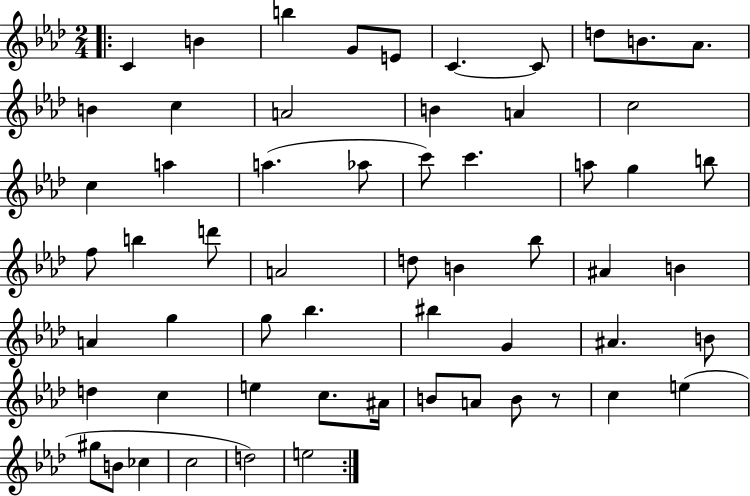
X:1
T:
M:2/4
L:1/8
K:Ab
|: C2 =B2 | =b2 G =E | C3- C | =d =B3/2 A3/2 |
=B2 c2 | =A4 | =B2 =A2 | c4 |
c2 =a2 | (=a3 _a | c') c'3 | =a g2 =b |
f =b2 =d' | =A4 | =d =B2 _b | ^A2 =B2 |
=A2 g2 | g b3 | ^b2 G2 | ^A3 =B |
=d2 c2 | =e2 c3/2 ^A/2 | =B =A =B z | c2 (=e2 |
^g =B _c2 | c4 | =d4) | =e4 :|